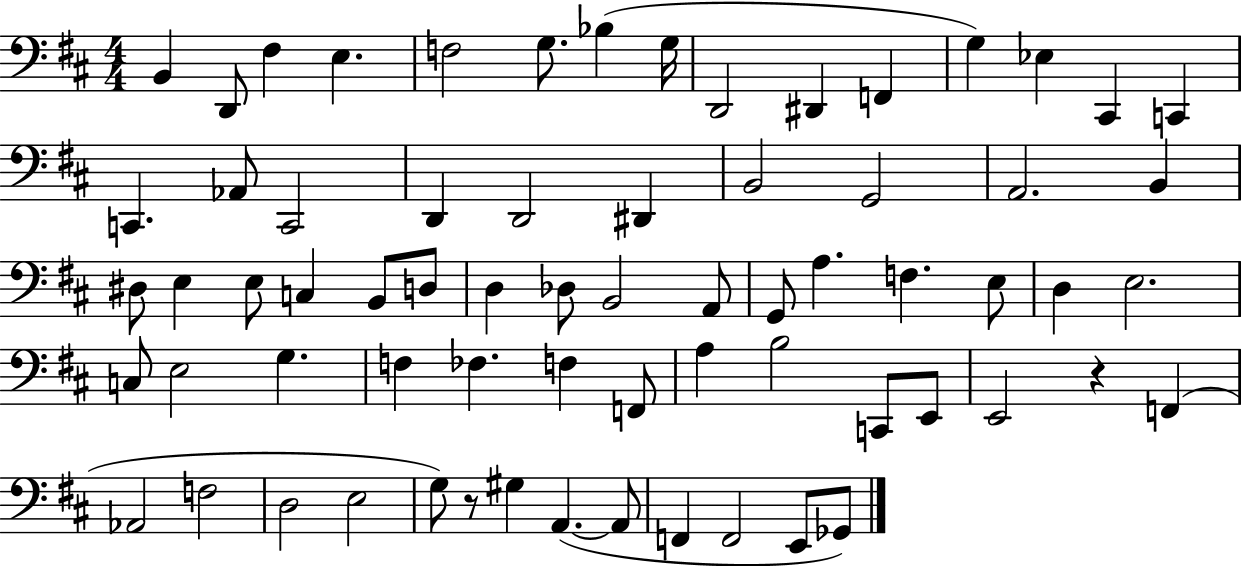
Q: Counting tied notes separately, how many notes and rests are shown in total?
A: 68